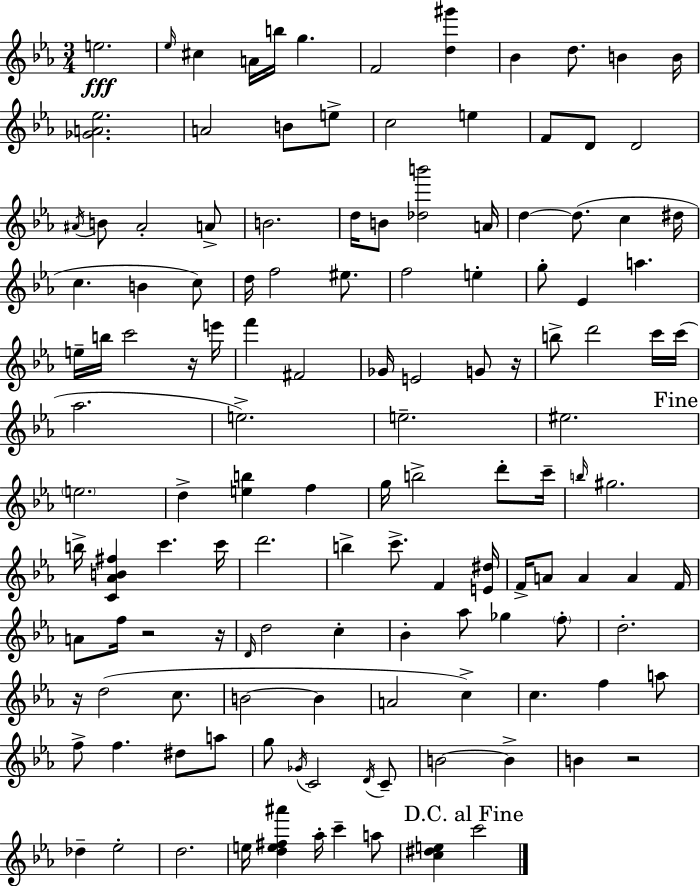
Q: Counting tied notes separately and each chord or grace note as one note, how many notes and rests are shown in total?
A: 133